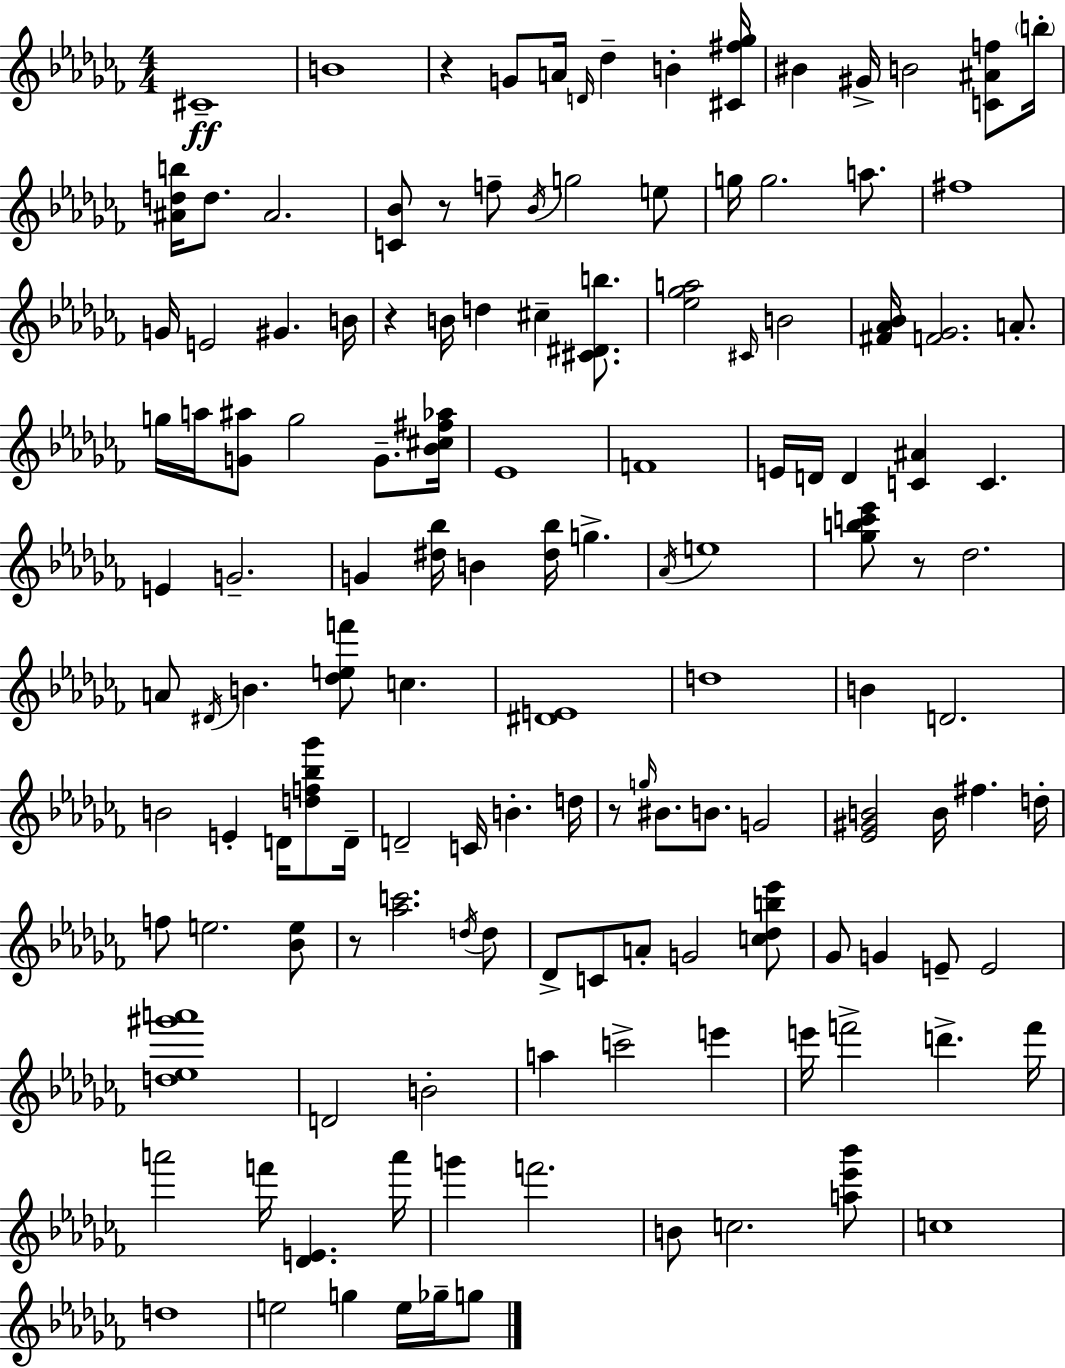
{
  \clef treble
  \numericTimeSignature
  \time 4/4
  \key aes \minor
  cis'1--\ff | b'1 | r4 g'8 a'16 \grace { d'16 } des''4-- b'4-. <cis' fis'' ges''>16 | bis'4 gis'16-> b'2 <c' ais' f''>8 \parenthesize b''16-. | \break <ais' d'' b''>16 d''8. ais'2. | <c' bes'>8 r8 f''8-- \acciaccatura { bes'16 } g''2 e''8 | g''16 g''2. a''8. | fis''1 | \break g'16 e'2 gis'4. b'16 | r4 b'16 d''4 cis''4-- <cis' dis' b''>8. | <ees'' ges'' a''>2 \grace { cis'16 } b'2 | <fis' aes' bes'>16 <f' ges'>2. a'8.-. | \break g''16 a''16 <g' ais''>8 g''2 g'8.-- <bes' cis'' fis'' aes''>16 | ees'1 | f'1 | e'16 d'16 d'4 <c' ais'>4 c'4. | \break e'4 g'2.-- | g'4 <dis'' bes''>16 b'4 <dis'' bes''>16 g''4.-> | \acciaccatura { aes'16 } e''1 | <ges'' b'' c''' ees'''>8 r8 des''2. | \break a'8 \acciaccatura { dis'16 } b'4. <des'' e'' f'''>8 c''4. | <dis' e'>1 | d''1 | b'4 d'2. | \break b'2 e'4-. d'16 <d'' f'' bes'' ges'''>8 d'16-- | d'2-- c'16 b'4.-. d''16 | r8 \grace { g''16 } bis'8. b'8. g'2 | <ees' gis' b'>2 b'16 fis''4. d''16-. | \break f''8 e''2. <bes' e''>8 | r8 <aes'' c'''>2. \acciaccatura { d''16 } d''8 | des'8-> c'8 a'8-. g'2 <c'' des'' b'' ees'''>8 | ges'8 g'4 e'8-- e'2 | \break <d'' ees'' gis''' a'''>1 | d'2 b'2-. | a''4 c'''2-> e'''4 | e'''16 f'''2-> d'''4.-> f'''16 | \break a'''2 f'''16 <des' e'>4. a'''16 | g'''4 f'''2. | b'8 c''2. <a'' ees''' bes'''>8 | c''1 | \break d''1 | e''2 g''4 e''16 ges''16-- g''8 | \bar "|."
}